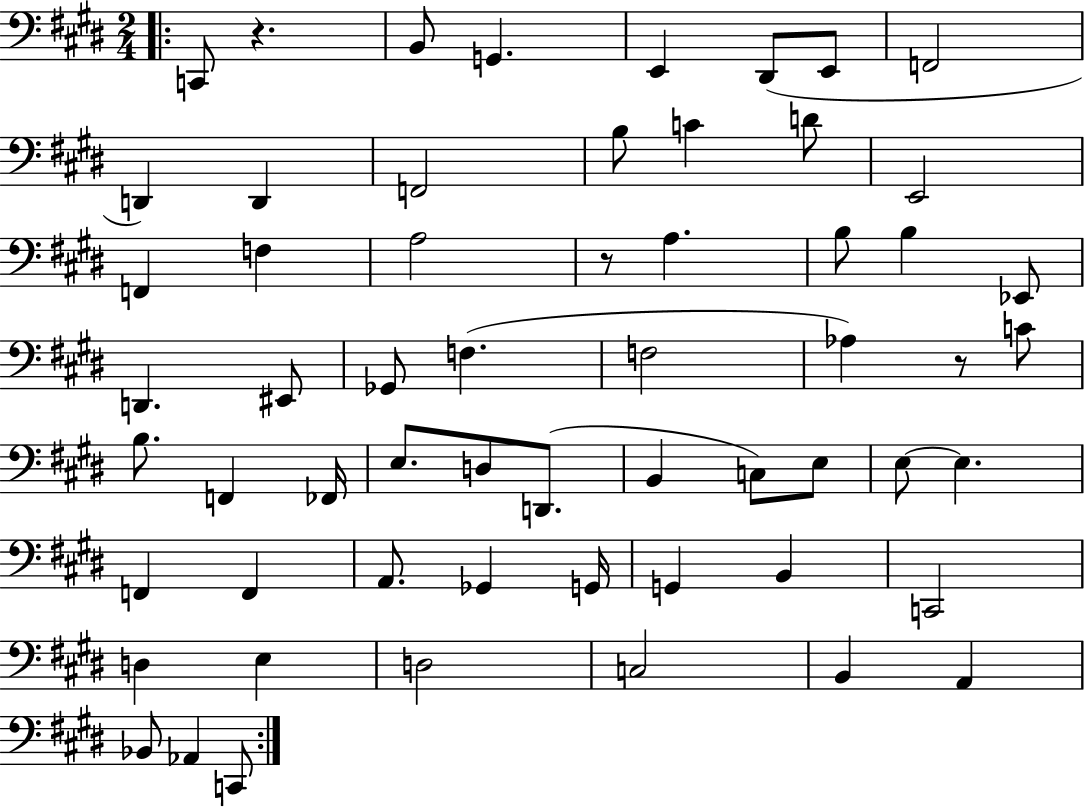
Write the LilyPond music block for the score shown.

{
  \clef bass
  \numericTimeSignature
  \time 2/4
  \key e \major
  \repeat volta 2 { \bar ".|:" c,8 r4. | b,8 g,4. | e,4 dis,8( e,8 | f,2 | \break d,4) d,4 | f,2 | b8 c'4 d'8 | e,2 | \break f,4 f4 | a2 | r8 a4. | b8 b4 ees,8 | \break d,4. eis,8 | ges,8 f4.( | f2 | aes4) r8 c'8 | \break b8. f,4 fes,16 | e8. d8 d,8.( | b,4 c8) e8 | e8~ e4. | \break f,4 f,4 | a,8. ges,4 g,16 | g,4 b,4 | c,2 | \break d4 e4 | d2 | c2 | b,4 a,4 | \break bes,8 aes,4 c,8 | }
}